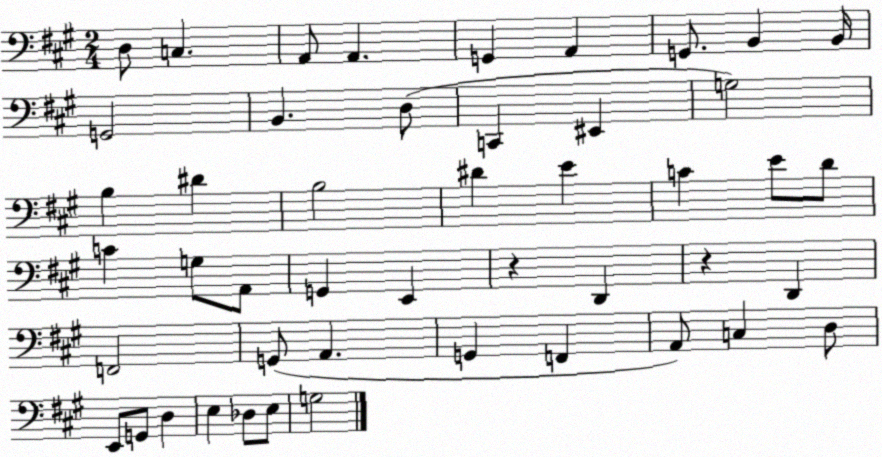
X:1
T:
M:2/4
L:1/8
K:A clef=bass
D, =C,3 | A,, A,,3 | =G,,2 A,,2 | =G,,3/2 B,,2 B,,/2 |
=G,,4 | B,,3 (D, | =C,,2 ^E,,2 | =G,4) |
B,2 ^D2 | B,4 | ^D2 E2 | =C2 E D |
=C2 =G, A,, | =G,,2 E,,2 | z2 D,,2 | z2 D,,2 |
=F,,4 | (=G,, A,,3 | =G,,2 =F,,2 | A,,) =C,2 D, |
E,, =G,, D,2 | E,2 _D, E, | =G,4 |]